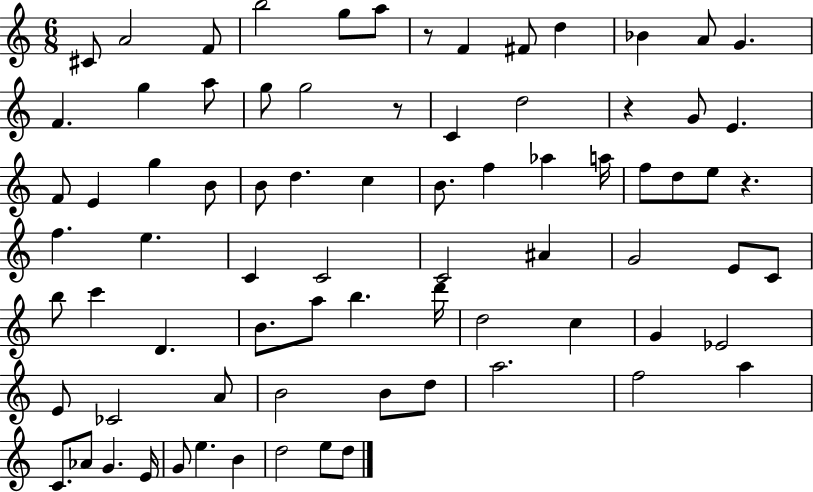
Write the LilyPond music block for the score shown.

{
  \clef treble
  \numericTimeSignature
  \time 6/8
  \key c \major
  cis'8 a'2 f'8 | b''2 g''8 a''8 | r8 f'4 fis'8 d''4 | bes'4 a'8 g'4. | \break f'4. g''4 a''8 | g''8 g''2 r8 | c'4 d''2 | r4 g'8 e'4. | \break f'8 e'4 g''4 b'8 | b'8 d''4. c''4 | b'8. f''4 aes''4 a''16 | f''8 d''8 e''8 r4. | \break f''4. e''4. | c'4 c'2 | c'2 ais'4 | g'2 e'8 c'8 | \break b''8 c'''4 d'4. | b'8. a''8 b''4. d'''16 | d''2 c''4 | g'4 ees'2 | \break e'8 ces'2 a'8 | b'2 b'8 d''8 | a''2. | f''2 a''4 | \break c'8. aes'8 g'4. e'16 | g'8 e''4. b'4 | d''2 e''8 d''8 | \bar "|."
}